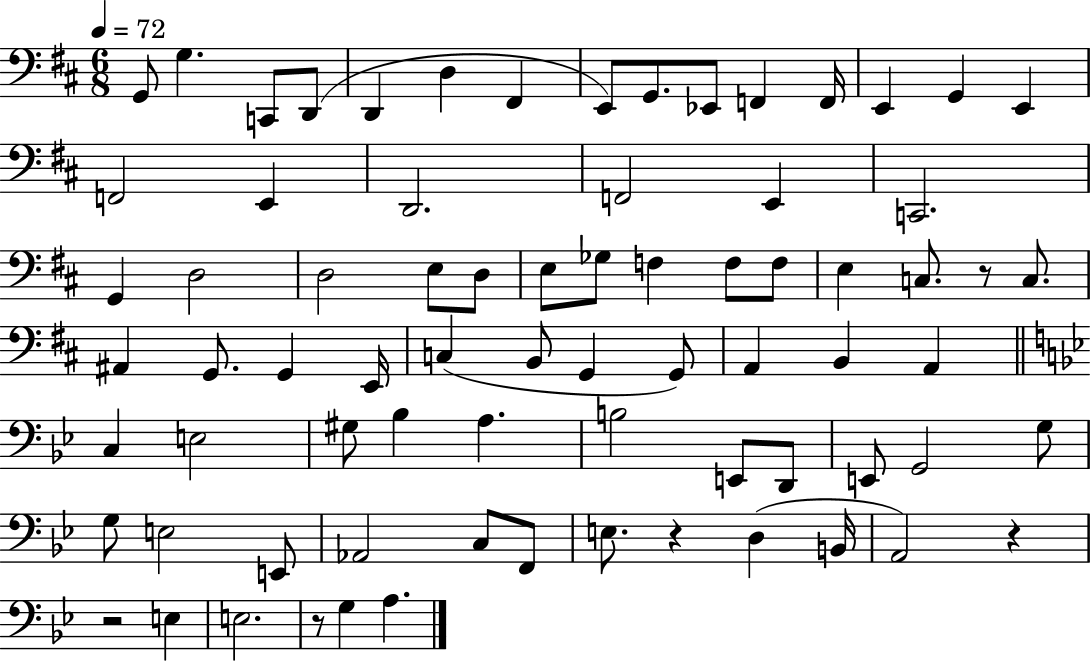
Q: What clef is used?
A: bass